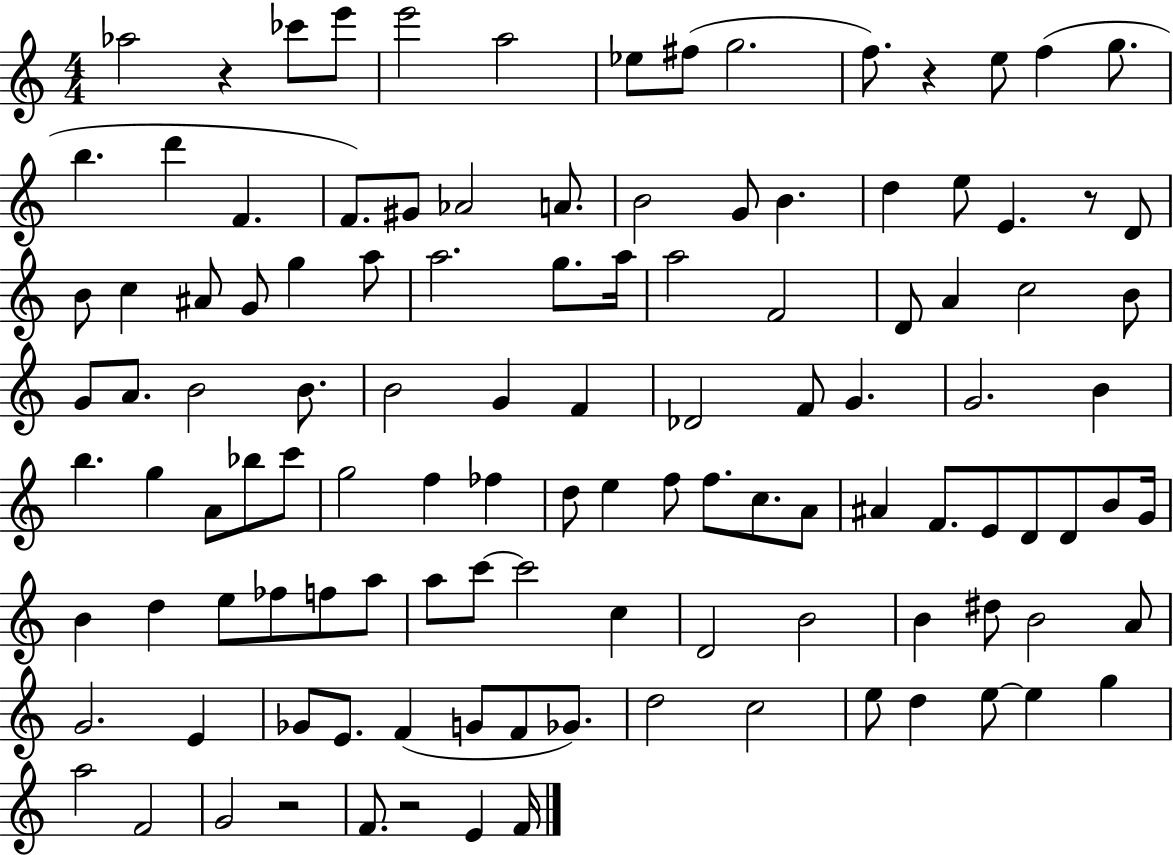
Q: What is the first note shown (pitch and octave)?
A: Ab5